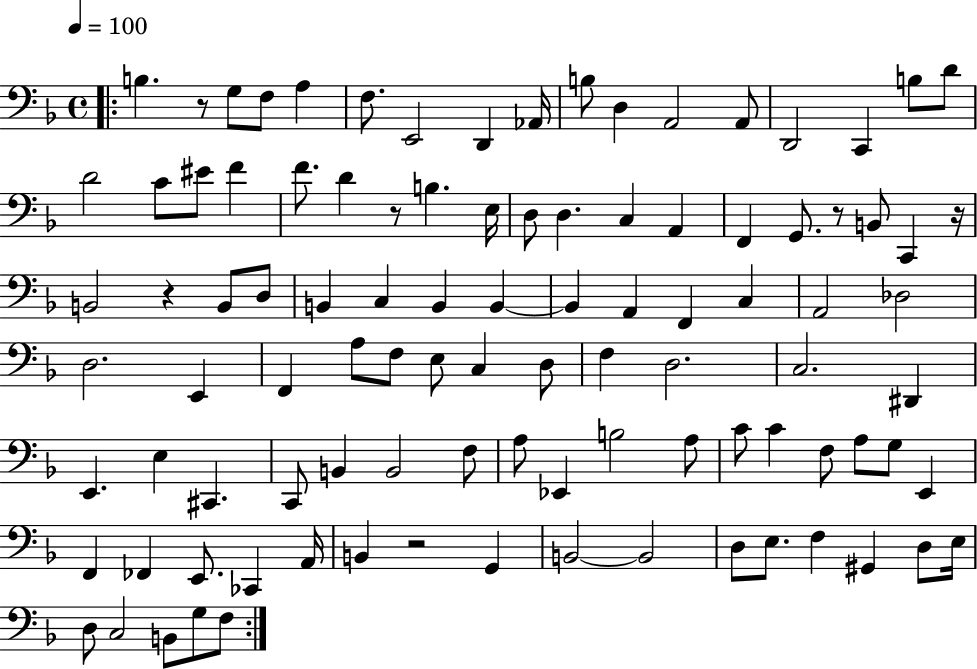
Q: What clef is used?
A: bass